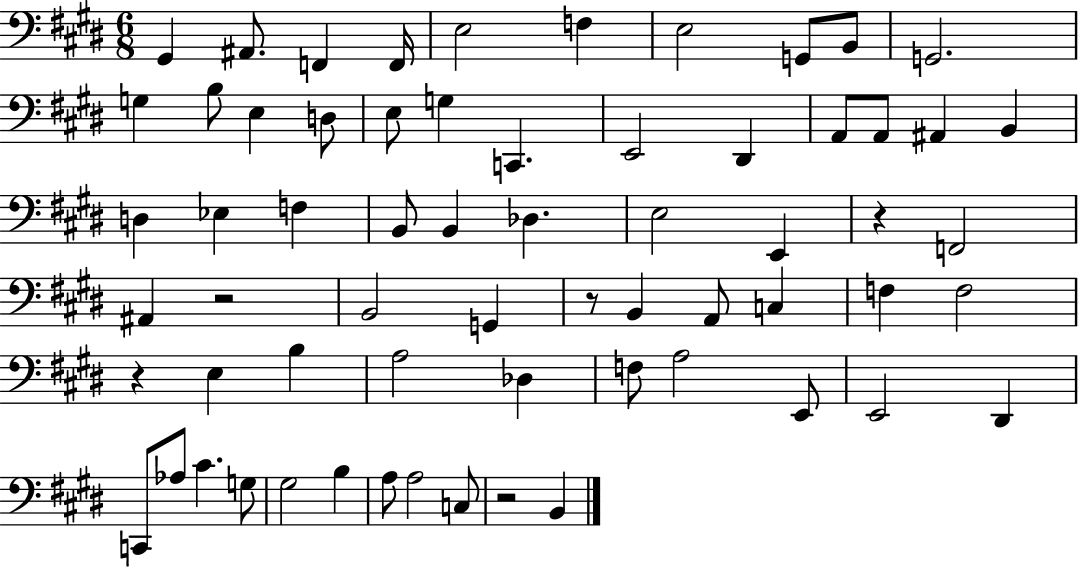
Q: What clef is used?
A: bass